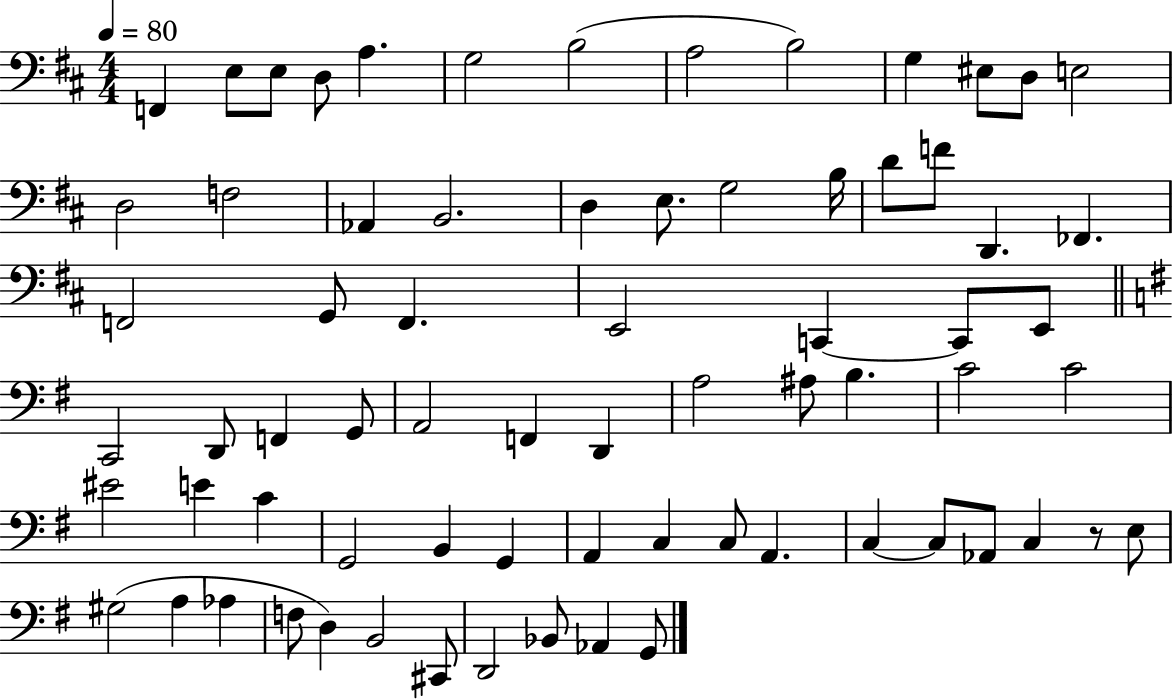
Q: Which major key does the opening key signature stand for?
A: D major